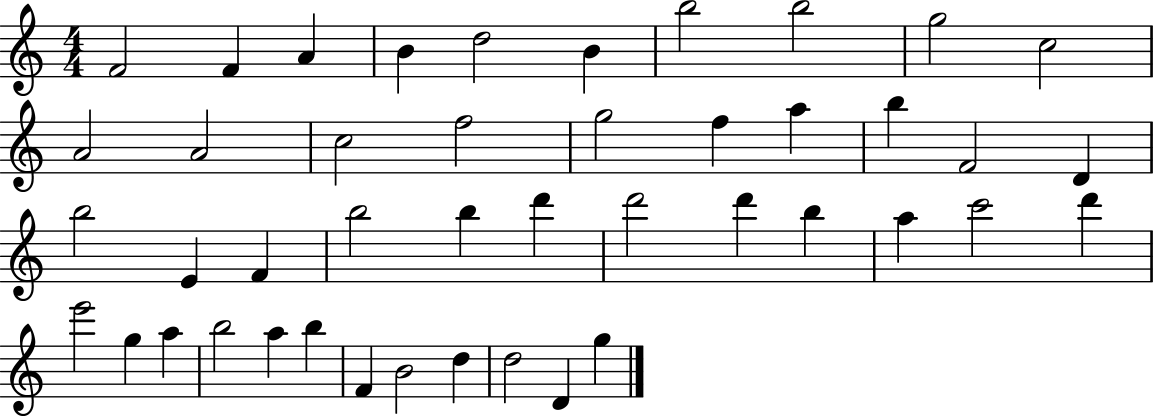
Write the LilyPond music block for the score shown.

{
  \clef treble
  \numericTimeSignature
  \time 4/4
  \key c \major
  f'2 f'4 a'4 | b'4 d''2 b'4 | b''2 b''2 | g''2 c''2 | \break a'2 a'2 | c''2 f''2 | g''2 f''4 a''4 | b''4 f'2 d'4 | \break b''2 e'4 f'4 | b''2 b''4 d'''4 | d'''2 d'''4 b''4 | a''4 c'''2 d'''4 | \break e'''2 g''4 a''4 | b''2 a''4 b''4 | f'4 b'2 d''4 | d''2 d'4 g''4 | \break \bar "|."
}